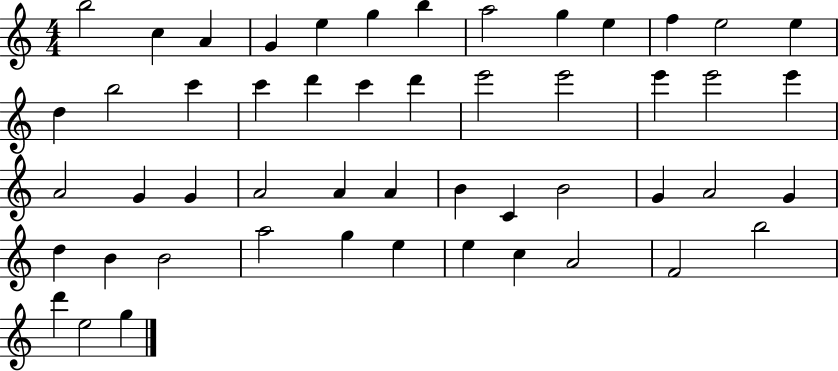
B5/h C5/q A4/q G4/q E5/q G5/q B5/q A5/h G5/q E5/q F5/q E5/h E5/q D5/q B5/h C6/q C6/q D6/q C6/q D6/q E6/h E6/h E6/q E6/h E6/q A4/h G4/q G4/q A4/h A4/q A4/q B4/q C4/q B4/h G4/q A4/h G4/q D5/q B4/q B4/h A5/h G5/q E5/q E5/q C5/q A4/h F4/h B5/h D6/q E5/h G5/q